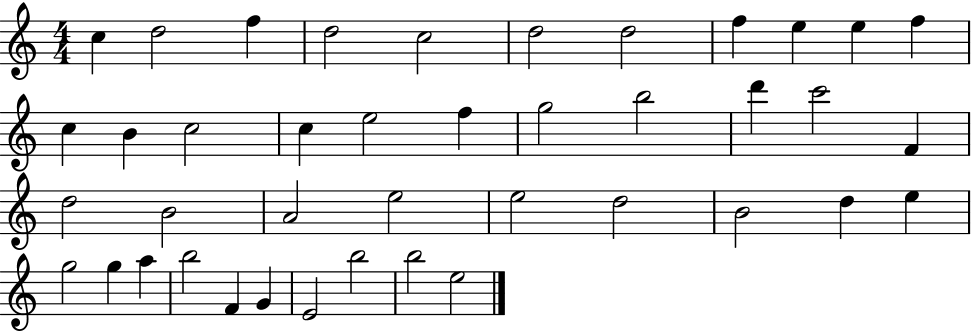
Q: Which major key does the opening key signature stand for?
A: C major